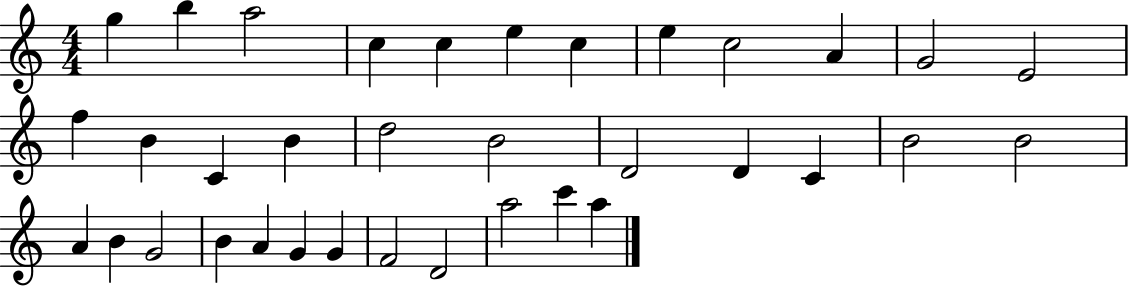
{
  \clef treble
  \numericTimeSignature
  \time 4/4
  \key c \major
  g''4 b''4 a''2 | c''4 c''4 e''4 c''4 | e''4 c''2 a'4 | g'2 e'2 | \break f''4 b'4 c'4 b'4 | d''2 b'2 | d'2 d'4 c'4 | b'2 b'2 | \break a'4 b'4 g'2 | b'4 a'4 g'4 g'4 | f'2 d'2 | a''2 c'''4 a''4 | \break \bar "|."
}